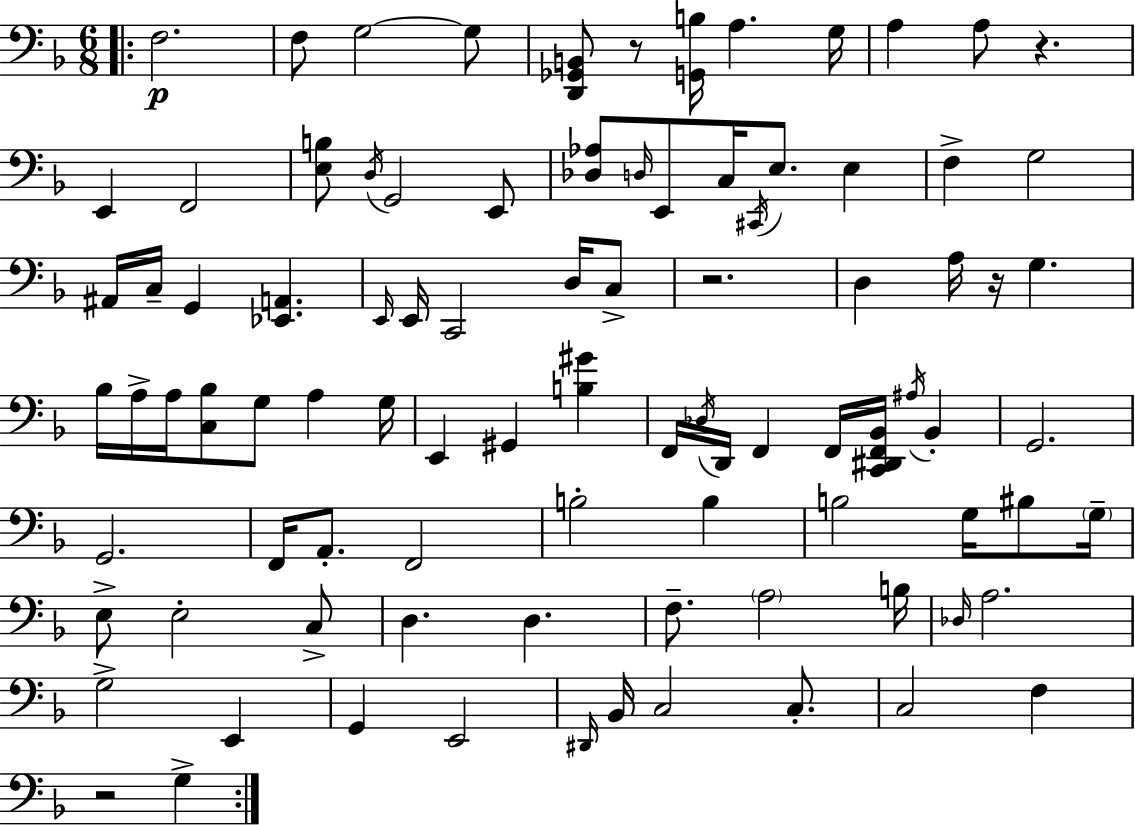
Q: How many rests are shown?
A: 5